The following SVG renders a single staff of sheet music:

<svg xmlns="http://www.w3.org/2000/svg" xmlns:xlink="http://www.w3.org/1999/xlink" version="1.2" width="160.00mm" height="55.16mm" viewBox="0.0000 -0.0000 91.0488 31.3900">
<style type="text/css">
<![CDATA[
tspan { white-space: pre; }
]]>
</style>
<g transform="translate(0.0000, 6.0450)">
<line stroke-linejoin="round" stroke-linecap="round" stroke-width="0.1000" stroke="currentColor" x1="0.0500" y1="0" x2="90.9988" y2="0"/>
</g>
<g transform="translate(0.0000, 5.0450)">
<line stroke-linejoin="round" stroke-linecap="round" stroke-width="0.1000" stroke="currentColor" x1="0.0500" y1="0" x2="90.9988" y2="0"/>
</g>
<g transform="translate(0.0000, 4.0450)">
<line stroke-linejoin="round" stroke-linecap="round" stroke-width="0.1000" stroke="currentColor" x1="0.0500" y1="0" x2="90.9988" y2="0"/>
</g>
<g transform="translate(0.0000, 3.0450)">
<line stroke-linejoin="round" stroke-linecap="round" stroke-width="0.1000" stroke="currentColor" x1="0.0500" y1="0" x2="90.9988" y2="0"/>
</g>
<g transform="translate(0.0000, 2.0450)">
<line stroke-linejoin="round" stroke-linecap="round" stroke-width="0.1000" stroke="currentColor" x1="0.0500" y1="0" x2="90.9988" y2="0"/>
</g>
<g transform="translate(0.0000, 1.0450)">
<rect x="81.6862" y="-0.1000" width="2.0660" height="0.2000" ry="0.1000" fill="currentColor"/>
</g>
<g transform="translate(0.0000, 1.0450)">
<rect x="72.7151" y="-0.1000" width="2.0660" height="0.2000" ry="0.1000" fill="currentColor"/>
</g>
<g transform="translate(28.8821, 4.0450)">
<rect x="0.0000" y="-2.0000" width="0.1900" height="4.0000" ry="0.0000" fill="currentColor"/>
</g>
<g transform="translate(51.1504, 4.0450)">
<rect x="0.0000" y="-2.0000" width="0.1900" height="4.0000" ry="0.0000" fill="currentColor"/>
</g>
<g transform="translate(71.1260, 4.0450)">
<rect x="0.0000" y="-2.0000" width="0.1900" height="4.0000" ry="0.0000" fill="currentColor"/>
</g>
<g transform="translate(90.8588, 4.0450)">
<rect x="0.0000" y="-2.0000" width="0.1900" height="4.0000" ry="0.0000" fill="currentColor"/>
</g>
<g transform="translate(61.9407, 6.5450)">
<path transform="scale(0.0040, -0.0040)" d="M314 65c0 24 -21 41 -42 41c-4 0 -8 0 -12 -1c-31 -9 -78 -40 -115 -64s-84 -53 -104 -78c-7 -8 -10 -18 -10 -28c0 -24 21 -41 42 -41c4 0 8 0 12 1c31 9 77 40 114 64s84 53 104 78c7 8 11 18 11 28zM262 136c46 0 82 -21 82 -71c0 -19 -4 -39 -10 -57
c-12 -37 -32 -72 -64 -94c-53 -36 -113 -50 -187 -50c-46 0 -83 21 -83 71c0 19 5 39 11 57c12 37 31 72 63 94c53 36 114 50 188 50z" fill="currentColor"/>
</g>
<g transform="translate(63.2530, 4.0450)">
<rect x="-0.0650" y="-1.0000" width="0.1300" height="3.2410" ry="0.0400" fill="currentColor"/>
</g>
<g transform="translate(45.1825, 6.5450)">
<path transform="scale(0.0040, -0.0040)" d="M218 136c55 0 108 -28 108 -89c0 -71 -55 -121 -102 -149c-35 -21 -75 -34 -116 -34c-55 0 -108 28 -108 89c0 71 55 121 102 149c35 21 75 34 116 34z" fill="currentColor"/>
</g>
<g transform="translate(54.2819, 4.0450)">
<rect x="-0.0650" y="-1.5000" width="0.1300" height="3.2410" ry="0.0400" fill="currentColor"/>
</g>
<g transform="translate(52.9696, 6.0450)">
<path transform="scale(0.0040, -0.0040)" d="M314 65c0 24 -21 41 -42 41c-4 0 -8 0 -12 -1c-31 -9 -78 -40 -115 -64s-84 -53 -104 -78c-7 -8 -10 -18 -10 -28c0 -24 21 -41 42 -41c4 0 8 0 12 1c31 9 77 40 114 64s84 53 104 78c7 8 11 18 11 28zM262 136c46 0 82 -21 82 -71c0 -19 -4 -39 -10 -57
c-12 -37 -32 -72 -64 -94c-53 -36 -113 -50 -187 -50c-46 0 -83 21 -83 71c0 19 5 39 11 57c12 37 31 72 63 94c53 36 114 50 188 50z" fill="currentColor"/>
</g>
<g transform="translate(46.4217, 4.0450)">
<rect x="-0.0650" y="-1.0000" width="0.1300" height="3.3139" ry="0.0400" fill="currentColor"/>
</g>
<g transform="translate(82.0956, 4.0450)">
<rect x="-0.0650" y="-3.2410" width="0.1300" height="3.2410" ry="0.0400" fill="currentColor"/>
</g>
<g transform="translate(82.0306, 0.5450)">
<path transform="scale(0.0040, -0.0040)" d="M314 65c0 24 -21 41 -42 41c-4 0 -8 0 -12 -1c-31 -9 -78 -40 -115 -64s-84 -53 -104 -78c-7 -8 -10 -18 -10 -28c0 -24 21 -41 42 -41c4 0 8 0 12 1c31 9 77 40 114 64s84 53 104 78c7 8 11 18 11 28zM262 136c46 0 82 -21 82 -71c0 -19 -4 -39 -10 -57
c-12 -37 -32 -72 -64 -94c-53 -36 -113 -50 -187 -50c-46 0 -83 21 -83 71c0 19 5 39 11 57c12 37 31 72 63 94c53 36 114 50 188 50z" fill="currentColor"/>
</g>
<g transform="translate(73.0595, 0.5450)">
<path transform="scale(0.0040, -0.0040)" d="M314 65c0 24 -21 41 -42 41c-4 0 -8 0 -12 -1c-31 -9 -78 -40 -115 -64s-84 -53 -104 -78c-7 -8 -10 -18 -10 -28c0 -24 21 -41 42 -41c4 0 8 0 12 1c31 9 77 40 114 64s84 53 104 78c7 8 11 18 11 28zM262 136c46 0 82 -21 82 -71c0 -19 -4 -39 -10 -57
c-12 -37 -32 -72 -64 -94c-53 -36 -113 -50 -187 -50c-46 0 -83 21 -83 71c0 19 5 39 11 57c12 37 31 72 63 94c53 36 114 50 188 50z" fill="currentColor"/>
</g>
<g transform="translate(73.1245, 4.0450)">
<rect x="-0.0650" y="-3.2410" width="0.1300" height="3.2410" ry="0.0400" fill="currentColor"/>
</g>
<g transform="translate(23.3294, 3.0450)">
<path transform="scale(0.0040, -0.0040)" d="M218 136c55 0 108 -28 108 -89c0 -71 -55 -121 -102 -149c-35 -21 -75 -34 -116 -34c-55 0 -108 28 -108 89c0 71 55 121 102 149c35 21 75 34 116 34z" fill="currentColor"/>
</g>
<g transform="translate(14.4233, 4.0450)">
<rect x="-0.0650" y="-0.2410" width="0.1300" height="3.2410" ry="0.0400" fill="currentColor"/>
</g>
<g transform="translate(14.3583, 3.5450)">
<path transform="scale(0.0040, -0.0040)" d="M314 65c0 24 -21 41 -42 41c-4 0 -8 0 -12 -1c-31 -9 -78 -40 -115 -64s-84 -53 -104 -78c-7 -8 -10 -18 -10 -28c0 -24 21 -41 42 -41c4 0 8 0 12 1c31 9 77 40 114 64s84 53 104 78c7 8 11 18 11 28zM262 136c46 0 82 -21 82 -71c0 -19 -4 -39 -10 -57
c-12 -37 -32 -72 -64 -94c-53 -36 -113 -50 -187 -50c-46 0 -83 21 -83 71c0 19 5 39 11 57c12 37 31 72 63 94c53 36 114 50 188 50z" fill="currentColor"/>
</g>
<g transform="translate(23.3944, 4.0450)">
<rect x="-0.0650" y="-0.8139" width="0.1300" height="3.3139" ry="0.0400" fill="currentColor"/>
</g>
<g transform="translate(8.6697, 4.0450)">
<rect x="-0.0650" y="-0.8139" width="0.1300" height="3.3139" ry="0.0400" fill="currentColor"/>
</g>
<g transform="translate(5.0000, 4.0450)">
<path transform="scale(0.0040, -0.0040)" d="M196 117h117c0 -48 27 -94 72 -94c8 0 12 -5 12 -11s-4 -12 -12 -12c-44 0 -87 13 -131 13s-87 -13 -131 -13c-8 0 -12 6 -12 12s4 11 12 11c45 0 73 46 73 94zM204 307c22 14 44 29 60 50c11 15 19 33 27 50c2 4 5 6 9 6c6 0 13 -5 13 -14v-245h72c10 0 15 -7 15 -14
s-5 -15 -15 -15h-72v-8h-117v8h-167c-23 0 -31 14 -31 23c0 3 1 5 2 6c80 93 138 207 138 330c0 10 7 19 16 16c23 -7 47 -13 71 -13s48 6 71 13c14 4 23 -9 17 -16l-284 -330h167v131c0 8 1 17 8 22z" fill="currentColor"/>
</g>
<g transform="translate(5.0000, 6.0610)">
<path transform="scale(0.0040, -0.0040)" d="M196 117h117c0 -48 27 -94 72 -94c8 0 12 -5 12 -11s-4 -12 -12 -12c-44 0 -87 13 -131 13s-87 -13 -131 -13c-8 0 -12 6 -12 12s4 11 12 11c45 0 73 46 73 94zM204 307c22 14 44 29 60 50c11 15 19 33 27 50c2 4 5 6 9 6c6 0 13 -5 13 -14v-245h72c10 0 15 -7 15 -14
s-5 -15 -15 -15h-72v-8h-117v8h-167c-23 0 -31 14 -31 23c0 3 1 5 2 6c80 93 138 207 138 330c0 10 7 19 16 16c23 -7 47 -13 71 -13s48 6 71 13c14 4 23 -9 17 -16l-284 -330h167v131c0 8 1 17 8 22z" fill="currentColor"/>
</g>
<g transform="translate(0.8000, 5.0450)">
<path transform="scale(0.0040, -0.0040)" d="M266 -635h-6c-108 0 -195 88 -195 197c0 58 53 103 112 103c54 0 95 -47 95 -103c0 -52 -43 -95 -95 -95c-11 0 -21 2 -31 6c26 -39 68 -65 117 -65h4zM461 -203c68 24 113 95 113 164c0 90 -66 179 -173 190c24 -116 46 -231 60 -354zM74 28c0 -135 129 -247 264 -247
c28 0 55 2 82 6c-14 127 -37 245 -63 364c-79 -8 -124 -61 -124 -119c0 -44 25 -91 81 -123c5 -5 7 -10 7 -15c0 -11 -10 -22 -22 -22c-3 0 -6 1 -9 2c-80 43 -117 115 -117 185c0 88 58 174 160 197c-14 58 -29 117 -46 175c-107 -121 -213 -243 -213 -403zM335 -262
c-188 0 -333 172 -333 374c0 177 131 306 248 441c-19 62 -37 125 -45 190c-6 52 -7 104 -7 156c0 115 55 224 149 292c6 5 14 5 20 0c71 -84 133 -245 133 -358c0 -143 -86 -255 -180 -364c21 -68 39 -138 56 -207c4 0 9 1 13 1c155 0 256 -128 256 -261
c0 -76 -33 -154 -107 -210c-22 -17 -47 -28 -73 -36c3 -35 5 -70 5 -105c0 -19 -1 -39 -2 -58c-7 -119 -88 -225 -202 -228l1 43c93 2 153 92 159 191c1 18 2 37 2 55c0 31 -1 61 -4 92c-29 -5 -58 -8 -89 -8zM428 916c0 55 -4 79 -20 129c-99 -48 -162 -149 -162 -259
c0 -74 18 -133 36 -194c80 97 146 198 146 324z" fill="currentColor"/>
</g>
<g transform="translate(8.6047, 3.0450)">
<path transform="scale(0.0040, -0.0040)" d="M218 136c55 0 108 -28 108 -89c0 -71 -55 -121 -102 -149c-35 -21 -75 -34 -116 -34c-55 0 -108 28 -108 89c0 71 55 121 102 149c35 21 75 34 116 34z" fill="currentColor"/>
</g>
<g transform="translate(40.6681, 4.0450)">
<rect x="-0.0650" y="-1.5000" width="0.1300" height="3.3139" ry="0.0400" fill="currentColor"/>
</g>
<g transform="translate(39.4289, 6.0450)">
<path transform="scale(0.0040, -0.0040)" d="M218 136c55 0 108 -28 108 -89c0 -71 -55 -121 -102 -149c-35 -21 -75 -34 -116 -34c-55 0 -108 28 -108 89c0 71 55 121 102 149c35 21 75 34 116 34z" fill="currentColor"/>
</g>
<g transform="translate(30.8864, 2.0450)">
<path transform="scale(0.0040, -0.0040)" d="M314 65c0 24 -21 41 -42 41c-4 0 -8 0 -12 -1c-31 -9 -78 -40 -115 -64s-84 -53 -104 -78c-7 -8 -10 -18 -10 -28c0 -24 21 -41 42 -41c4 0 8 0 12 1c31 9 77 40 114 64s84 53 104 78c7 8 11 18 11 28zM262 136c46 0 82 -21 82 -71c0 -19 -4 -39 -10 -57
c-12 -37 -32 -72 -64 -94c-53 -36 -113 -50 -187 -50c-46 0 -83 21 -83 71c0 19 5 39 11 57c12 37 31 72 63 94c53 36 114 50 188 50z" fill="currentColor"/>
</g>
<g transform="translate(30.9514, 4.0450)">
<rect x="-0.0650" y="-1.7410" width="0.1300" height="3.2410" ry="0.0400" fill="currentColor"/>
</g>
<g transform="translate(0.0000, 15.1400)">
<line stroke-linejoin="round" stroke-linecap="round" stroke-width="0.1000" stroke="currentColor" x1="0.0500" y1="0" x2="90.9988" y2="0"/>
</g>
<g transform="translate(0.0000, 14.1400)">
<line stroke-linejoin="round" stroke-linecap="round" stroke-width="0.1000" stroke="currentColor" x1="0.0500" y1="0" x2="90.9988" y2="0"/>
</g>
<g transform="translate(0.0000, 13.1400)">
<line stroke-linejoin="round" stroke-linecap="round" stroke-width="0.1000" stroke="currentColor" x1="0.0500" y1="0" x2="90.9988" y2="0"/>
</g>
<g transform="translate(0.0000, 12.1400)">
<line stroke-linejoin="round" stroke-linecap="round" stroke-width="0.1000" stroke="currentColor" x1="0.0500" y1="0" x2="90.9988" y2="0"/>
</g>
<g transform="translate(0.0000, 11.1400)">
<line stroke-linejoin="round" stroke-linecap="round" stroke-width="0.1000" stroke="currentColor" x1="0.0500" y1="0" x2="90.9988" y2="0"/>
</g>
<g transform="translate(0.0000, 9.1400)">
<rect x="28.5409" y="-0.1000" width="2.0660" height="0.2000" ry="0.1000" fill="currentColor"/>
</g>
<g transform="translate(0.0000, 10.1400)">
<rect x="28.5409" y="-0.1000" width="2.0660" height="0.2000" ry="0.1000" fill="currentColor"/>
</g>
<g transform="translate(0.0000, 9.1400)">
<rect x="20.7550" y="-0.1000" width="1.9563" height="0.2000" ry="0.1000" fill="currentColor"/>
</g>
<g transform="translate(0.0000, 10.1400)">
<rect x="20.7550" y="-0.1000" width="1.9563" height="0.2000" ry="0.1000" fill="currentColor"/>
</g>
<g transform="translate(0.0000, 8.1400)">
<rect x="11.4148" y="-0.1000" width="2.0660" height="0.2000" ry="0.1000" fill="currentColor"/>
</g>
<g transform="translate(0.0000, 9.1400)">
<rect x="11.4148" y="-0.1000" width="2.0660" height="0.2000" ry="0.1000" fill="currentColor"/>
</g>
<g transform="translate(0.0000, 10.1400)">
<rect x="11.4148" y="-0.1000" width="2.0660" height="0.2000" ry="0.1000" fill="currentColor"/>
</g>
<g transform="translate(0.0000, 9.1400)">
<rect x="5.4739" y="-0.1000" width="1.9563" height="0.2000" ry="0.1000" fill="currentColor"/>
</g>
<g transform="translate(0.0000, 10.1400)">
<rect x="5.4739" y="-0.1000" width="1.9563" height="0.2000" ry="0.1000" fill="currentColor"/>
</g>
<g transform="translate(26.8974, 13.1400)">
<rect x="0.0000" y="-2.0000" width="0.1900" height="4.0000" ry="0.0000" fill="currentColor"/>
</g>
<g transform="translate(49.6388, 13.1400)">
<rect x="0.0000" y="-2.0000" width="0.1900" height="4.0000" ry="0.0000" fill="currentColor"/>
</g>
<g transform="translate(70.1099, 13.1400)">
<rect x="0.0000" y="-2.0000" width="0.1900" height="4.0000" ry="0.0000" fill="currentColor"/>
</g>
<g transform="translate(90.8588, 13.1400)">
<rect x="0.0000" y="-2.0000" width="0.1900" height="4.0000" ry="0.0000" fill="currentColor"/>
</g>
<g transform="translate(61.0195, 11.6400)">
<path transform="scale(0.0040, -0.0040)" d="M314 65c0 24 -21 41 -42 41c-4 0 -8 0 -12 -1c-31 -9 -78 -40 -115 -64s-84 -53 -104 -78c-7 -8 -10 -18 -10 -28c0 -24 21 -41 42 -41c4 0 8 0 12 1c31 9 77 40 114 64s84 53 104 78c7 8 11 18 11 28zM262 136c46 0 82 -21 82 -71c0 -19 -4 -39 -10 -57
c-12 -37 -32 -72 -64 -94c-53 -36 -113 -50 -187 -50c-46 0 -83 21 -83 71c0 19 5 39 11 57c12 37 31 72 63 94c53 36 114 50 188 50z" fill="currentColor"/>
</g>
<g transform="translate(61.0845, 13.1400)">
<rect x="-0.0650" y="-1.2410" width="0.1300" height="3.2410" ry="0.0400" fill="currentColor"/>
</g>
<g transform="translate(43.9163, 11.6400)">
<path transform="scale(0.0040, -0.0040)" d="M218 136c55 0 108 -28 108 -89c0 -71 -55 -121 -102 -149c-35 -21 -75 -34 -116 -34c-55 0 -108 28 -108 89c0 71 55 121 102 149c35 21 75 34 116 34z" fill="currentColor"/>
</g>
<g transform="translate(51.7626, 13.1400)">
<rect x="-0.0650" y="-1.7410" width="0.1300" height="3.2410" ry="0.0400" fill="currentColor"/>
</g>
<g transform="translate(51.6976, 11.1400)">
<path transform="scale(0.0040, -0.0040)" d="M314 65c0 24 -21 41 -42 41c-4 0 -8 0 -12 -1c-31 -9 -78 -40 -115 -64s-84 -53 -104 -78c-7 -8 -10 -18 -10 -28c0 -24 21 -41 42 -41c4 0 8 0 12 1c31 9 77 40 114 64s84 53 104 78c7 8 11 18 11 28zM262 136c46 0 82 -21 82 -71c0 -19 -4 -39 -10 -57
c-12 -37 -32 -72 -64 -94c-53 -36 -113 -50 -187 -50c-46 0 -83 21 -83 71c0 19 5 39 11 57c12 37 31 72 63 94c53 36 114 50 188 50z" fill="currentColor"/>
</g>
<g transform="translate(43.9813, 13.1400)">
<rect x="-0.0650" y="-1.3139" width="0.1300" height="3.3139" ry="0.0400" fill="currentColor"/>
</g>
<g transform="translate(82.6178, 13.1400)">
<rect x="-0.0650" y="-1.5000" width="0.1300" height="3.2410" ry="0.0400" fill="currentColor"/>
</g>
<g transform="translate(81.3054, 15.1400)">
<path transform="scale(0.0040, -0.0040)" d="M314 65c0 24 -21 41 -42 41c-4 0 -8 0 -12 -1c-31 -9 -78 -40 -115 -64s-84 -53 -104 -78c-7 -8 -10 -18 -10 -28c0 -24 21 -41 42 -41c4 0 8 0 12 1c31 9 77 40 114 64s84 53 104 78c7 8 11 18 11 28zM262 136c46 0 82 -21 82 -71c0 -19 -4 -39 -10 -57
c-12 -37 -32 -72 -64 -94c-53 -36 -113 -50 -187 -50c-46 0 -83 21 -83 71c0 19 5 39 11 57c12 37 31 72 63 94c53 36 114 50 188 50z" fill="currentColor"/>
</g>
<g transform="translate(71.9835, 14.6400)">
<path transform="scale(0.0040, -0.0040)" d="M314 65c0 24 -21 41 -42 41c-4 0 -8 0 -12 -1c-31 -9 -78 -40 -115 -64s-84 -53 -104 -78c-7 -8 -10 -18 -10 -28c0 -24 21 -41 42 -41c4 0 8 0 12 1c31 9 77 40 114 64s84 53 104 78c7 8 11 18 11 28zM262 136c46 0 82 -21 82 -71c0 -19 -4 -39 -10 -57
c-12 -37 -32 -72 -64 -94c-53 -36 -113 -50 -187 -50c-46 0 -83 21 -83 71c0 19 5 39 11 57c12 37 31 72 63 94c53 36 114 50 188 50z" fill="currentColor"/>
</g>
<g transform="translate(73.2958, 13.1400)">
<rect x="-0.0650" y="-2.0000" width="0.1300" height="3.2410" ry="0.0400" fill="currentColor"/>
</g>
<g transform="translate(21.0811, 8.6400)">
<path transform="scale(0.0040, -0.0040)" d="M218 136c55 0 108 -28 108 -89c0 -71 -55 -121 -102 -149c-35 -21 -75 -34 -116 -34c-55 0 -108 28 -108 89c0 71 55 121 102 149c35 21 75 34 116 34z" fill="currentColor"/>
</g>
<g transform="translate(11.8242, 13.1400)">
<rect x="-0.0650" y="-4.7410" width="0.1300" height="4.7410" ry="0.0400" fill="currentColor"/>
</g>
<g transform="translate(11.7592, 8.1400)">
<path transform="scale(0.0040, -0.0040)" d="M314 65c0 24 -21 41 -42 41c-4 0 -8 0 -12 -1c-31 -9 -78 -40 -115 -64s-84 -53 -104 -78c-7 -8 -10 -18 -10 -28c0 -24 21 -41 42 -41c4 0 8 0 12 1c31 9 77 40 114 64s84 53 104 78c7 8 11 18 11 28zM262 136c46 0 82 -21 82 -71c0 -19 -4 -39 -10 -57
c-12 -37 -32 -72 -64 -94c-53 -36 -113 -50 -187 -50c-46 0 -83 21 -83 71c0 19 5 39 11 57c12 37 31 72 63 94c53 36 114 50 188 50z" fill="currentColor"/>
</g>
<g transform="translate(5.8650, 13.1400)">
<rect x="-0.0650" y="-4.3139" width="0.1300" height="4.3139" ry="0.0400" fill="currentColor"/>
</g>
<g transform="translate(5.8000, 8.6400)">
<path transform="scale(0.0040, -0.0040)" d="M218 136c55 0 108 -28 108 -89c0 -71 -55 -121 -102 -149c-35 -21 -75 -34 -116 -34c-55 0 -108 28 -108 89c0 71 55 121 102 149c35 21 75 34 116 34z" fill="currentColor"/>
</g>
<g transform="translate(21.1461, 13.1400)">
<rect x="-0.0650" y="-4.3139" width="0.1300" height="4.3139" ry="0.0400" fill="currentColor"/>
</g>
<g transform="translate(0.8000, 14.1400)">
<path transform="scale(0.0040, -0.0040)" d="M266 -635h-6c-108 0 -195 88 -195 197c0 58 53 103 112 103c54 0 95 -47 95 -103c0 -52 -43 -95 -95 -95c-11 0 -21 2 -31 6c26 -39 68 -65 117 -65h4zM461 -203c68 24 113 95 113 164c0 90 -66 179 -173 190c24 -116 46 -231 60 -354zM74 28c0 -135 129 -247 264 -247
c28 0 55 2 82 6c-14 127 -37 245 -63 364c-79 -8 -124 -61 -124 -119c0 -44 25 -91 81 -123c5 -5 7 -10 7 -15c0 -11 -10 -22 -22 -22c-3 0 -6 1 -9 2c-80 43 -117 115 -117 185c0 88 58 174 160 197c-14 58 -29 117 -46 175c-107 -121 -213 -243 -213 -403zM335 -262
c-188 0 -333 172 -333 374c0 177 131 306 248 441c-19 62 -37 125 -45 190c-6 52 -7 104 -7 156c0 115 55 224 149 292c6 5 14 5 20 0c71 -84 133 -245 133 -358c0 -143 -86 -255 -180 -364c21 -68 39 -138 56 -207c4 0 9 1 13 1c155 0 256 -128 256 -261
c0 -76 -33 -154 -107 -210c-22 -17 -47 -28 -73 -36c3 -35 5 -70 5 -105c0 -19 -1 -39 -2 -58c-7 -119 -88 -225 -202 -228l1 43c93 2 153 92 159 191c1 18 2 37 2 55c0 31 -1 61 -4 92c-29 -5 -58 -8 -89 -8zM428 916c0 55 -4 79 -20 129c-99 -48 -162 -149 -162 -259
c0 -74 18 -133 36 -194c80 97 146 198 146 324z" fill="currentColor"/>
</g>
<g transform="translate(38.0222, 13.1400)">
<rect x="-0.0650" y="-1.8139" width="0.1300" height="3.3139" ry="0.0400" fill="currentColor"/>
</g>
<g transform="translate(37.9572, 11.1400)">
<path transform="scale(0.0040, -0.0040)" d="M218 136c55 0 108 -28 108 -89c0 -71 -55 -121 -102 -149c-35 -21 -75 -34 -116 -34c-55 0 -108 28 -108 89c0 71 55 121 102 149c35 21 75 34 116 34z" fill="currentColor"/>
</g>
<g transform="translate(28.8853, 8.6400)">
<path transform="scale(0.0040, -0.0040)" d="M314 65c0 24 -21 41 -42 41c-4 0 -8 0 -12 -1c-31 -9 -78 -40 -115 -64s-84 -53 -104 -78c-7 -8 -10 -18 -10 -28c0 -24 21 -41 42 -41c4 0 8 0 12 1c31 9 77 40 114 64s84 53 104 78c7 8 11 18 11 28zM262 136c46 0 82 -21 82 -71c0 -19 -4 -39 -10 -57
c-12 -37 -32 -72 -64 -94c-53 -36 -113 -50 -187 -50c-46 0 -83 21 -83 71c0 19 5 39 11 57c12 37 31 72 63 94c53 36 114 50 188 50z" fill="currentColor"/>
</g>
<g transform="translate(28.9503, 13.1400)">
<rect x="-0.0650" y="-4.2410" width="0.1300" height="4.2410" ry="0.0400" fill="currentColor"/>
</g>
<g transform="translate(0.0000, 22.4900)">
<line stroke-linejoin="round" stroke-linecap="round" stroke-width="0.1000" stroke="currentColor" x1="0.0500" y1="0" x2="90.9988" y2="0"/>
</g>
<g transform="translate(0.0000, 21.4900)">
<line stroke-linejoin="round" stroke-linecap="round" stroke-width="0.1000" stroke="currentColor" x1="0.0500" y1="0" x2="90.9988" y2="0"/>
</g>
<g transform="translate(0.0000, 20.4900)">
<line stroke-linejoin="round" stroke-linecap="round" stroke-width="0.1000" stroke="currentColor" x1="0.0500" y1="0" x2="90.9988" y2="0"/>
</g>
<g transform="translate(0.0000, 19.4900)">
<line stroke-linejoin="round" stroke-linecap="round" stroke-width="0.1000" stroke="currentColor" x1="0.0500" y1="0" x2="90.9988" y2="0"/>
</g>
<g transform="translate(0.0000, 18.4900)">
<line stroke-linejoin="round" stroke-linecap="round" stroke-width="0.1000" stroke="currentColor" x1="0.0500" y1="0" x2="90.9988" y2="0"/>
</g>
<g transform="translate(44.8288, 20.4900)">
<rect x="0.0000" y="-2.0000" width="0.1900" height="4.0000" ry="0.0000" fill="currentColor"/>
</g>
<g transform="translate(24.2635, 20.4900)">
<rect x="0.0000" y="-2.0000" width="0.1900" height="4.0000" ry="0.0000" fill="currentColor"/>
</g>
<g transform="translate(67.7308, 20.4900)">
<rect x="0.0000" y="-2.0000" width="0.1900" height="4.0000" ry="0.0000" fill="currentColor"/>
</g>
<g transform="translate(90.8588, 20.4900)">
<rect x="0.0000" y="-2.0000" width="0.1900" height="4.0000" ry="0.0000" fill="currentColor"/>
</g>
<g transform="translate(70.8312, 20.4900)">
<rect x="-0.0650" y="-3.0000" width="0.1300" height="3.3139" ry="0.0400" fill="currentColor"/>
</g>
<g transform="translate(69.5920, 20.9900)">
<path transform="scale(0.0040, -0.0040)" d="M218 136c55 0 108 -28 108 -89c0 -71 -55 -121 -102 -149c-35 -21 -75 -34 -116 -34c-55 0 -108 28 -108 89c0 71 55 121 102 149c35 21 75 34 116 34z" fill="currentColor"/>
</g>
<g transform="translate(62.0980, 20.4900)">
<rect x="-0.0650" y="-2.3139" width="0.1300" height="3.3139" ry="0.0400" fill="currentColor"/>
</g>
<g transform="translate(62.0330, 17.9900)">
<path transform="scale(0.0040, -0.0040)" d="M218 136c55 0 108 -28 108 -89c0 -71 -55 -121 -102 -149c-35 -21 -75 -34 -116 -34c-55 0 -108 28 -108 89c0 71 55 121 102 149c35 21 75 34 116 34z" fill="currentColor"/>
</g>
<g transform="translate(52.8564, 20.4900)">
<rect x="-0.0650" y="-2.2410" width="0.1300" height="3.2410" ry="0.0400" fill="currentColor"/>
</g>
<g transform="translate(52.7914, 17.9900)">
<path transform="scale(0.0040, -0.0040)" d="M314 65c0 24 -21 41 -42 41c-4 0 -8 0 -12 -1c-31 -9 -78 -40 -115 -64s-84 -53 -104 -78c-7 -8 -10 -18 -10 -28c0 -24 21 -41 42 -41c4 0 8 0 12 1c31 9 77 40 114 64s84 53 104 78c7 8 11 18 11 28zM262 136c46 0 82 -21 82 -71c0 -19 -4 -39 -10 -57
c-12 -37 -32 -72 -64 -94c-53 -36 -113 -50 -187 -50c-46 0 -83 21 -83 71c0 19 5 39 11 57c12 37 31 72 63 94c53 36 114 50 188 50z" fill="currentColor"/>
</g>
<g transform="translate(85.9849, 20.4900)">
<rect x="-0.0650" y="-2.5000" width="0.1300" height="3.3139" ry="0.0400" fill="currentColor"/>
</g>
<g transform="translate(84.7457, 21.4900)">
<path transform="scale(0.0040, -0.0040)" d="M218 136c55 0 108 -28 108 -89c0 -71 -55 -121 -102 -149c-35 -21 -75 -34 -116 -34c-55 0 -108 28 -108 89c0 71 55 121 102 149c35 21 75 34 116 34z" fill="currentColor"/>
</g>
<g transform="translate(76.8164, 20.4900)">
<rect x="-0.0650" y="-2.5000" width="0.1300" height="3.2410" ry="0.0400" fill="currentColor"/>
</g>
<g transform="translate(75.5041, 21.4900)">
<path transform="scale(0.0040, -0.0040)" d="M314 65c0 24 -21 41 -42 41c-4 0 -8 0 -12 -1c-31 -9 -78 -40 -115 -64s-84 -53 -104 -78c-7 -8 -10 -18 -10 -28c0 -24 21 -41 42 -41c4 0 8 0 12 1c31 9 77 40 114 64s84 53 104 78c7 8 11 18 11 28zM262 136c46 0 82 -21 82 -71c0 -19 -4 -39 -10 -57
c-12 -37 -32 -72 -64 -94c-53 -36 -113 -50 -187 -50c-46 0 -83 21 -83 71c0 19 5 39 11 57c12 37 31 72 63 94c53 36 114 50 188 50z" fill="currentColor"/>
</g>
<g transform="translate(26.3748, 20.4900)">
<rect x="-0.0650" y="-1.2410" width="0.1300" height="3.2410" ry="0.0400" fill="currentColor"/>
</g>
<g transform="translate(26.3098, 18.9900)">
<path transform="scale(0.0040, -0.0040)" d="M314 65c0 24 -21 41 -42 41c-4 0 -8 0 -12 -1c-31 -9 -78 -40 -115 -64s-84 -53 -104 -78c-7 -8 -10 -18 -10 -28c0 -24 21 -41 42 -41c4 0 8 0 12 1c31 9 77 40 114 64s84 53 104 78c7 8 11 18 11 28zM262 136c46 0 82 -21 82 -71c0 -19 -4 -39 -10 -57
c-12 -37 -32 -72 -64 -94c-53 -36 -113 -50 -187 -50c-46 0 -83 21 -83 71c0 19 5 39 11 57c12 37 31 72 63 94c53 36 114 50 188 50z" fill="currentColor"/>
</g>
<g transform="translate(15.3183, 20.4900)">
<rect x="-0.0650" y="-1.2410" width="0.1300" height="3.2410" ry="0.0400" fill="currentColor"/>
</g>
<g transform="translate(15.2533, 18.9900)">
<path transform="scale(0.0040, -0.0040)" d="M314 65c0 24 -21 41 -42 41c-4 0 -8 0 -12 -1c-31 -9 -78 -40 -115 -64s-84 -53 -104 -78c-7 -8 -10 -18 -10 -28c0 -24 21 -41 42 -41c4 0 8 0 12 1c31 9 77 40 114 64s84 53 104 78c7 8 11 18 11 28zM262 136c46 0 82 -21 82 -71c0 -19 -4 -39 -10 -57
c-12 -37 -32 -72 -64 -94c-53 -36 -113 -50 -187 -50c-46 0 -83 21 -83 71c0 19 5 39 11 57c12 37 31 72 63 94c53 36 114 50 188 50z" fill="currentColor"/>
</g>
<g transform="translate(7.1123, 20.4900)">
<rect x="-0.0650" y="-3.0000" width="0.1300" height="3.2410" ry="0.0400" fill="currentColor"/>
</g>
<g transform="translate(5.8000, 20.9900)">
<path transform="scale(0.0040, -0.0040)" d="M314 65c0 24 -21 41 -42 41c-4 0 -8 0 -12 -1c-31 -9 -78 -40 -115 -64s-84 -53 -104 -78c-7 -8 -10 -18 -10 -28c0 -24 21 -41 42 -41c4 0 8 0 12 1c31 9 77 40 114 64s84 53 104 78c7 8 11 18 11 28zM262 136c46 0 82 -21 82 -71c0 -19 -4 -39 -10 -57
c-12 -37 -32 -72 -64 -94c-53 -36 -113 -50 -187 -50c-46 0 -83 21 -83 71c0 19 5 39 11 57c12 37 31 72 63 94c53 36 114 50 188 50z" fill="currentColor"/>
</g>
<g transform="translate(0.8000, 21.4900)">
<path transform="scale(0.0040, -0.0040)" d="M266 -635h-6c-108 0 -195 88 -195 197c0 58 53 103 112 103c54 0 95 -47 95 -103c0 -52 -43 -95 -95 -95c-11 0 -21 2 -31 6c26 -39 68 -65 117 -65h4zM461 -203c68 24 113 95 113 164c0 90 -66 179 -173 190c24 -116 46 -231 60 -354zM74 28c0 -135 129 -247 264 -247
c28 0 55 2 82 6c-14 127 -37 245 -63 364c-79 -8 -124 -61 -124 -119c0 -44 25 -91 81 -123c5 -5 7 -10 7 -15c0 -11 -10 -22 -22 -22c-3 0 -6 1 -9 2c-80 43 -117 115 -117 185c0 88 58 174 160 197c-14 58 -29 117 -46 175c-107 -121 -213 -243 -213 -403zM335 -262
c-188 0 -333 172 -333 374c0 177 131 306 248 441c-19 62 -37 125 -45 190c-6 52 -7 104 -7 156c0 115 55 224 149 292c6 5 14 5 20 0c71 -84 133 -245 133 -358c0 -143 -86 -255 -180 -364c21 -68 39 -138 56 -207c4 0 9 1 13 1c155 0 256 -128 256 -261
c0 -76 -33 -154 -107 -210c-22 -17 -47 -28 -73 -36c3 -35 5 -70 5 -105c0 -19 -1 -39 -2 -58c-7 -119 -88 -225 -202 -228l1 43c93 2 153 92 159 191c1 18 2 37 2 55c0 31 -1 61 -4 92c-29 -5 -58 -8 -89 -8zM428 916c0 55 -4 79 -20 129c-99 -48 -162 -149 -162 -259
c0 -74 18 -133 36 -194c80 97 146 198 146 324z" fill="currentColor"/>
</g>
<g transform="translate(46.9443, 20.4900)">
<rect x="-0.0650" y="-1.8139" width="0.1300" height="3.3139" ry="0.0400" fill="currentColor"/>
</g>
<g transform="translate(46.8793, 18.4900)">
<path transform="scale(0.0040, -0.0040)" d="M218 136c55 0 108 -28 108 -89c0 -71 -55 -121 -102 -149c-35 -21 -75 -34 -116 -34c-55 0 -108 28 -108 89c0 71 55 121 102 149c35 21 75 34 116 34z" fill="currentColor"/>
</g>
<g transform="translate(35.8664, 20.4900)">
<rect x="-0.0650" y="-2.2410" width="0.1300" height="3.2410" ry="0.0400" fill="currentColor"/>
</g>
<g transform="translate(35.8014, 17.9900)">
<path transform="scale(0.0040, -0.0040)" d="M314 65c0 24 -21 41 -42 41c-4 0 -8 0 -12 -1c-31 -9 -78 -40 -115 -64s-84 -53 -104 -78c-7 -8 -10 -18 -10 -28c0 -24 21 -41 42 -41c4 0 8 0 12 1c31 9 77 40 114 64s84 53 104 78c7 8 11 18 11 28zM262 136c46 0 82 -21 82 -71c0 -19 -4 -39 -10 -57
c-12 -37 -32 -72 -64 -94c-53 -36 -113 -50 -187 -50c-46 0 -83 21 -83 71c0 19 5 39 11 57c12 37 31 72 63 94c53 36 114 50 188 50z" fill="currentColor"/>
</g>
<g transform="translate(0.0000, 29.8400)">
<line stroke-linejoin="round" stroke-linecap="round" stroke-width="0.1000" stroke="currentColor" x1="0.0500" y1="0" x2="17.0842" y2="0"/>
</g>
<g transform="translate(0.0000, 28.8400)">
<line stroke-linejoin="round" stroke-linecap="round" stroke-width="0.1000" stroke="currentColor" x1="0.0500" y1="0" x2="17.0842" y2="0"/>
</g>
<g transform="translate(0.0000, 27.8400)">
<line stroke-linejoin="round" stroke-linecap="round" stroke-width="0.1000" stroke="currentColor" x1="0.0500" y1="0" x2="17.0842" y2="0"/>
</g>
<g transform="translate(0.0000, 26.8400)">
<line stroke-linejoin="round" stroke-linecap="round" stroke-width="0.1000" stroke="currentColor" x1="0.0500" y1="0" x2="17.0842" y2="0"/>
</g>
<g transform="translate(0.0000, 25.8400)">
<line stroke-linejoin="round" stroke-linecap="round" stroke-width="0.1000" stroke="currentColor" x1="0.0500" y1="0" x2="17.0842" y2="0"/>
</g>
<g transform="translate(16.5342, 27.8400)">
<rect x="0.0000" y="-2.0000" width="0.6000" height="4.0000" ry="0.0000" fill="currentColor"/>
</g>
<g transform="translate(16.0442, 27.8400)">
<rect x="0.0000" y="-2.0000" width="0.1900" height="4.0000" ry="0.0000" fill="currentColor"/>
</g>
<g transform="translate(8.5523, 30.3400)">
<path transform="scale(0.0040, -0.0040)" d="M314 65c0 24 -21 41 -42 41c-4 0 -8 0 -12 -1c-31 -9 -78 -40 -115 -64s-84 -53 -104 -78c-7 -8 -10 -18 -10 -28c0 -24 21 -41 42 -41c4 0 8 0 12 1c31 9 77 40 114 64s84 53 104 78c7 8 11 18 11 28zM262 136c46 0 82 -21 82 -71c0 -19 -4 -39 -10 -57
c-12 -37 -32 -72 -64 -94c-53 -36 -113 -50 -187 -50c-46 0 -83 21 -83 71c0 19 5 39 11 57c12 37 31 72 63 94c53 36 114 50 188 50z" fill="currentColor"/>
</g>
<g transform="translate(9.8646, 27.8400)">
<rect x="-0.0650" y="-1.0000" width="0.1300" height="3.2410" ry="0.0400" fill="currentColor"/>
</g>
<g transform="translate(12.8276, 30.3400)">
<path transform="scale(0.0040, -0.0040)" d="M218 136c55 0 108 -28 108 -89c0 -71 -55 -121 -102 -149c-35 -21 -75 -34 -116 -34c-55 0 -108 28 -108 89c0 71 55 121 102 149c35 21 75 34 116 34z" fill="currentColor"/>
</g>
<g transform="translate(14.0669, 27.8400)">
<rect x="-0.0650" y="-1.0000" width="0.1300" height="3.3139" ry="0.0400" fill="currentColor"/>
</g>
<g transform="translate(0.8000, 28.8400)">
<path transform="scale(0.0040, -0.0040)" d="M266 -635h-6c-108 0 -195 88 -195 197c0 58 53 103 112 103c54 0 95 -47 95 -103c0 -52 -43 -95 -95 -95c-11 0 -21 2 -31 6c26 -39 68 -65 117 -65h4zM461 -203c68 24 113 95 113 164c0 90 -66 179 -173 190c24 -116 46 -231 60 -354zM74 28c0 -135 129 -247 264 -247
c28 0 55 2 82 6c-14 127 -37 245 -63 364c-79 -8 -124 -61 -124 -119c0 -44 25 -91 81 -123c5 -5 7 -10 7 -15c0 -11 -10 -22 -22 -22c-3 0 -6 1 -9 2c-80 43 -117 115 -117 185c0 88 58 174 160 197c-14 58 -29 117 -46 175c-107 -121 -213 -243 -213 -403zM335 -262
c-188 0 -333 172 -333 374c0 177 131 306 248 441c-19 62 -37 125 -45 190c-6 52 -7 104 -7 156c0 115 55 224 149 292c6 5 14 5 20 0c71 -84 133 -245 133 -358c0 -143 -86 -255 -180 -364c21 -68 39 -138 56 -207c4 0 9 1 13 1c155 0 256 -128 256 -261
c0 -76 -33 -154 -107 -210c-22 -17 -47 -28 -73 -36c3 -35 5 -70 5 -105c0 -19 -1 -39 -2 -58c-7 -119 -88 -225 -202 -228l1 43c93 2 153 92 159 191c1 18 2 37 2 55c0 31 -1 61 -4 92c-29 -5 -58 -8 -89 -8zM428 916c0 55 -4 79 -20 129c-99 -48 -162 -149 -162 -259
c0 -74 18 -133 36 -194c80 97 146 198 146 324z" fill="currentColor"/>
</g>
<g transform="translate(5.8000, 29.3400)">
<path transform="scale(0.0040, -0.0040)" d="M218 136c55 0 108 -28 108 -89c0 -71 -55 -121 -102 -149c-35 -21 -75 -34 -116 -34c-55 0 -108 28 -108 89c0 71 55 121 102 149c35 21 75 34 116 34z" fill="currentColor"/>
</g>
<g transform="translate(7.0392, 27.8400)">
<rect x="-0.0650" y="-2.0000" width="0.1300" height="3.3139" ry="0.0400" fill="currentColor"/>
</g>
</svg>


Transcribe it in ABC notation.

X:1
T:
M:4/4
L:1/8
K:C
d2 c4 d2 | f4 E2 D2 | E4 D4 | b4 b4 |
d'2 e'4 d'2 | d'4 f2 e2 | f4 e4 | F4 E4 |
A4 e4 | e4 g4 | f2 g4 g2 | A2 G4 G2 |
F2 D4 D2 |]